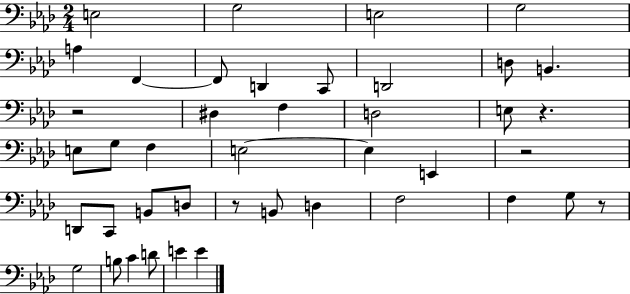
{
  \clef bass
  \numericTimeSignature
  \time 2/4
  \key aes \major
  e2 | g2 | e2 | g2 | \break a4 f,4~ | f,8 d,4 c,8 | d,2 | d8 b,4. | \break r2 | dis4 f4 | d2 | e8 r4. | \break e8 g8 f4 | e2~ | e4 e,4 | r2 | \break d,8 c,8 b,8 d8 | r8 b,8 d4 | f2 | f4 g8 r8 | \break g2 | b8 c'4 d'8 | e'4 e'4 | \bar "|."
}